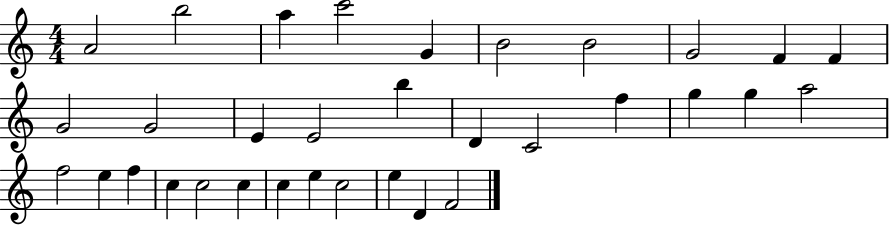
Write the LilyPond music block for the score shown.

{
  \clef treble
  \numericTimeSignature
  \time 4/4
  \key c \major
  a'2 b''2 | a''4 c'''2 g'4 | b'2 b'2 | g'2 f'4 f'4 | \break g'2 g'2 | e'4 e'2 b''4 | d'4 c'2 f''4 | g''4 g''4 a''2 | \break f''2 e''4 f''4 | c''4 c''2 c''4 | c''4 e''4 c''2 | e''4 d'4 f'2 | \break \bar "|."
}